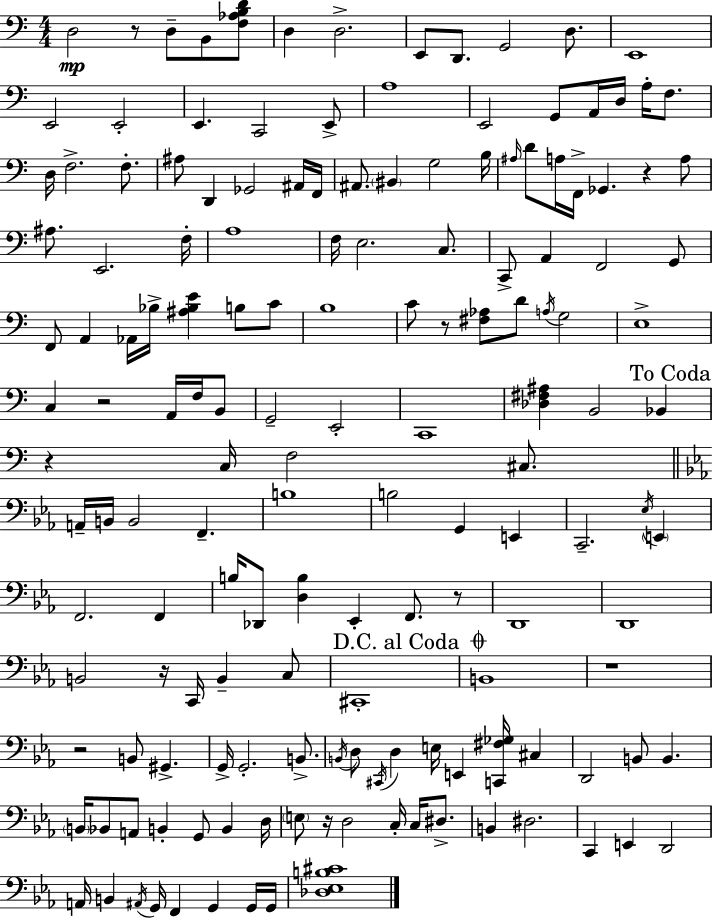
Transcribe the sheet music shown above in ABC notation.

X:1
T:
M:4/4
L:1/8
K:C clef=bass
!mp!D,4 z !tenuto!D, B,, [F,_A,B,D] | D,2 !accent!D,6 | E,, D,,3/2 G,,4 D,3/2 | E,,8 |
E,,4 .E,,4 | E,,3 C,,4 !accent!E,, | A,8 | E,,4 G,, A,,/2 D,/2 .A,/2 F,3/2 |
D,/2 !accent!F,6 .F,3/2 | ^A, D,,2 _G,,4 ^A,,/2 F,,/2 | ^A,,3/2 ^B,,2 G,4 =B,/2 | {^A,/2} D =A,/2 !accent!F,,/2 _G,,3 z2 =A, |
^A,3/2 E,,6 .F,/2 | A,8 | F,/2 E,6 C,3/2 | !accent!C,, A,,2 F,,4 G,, |
F,, A,,2 _A,,/2 !accent!_B,/2 [^A,_B,E]2 =B, C | B,8 | C z [^F,_A,] D {/=A,/2} G,4 | !accent!E,8 |
C,2 z4 A,,/2 F,/2 B,, | !tenuto!G,,4 .E,,4 | C,,8 | [_D,^F,^A,]2 B,,4 _B,,2 "^To Coda"|
z2 C,/2 F,4 ^C,3/2 ||
K:Eb clef=bass
!tenuto!=A,,/2 =B,,/2 =B,,4 !tenuto!F,,3 | =B,8 | =B,4 G,,2 =E,,2 | !tenuto!C,,6 {/E,/2} =E,,2 |
F,,6 F,,2 | =B,/2 _D,, [=D,=B,]2 .E,,2 F,,3/2 z | D,,8 | D,,8 |
=B,,4 z/2 C,,/2 !tenuto!=B,,2 C, | .^C,,8 "^D.C. al Coda"| !coda!=B,,8 | z8 |
z4 =B,, !accent!^G,,3 | !accent!G,,/2 .G,,6 !accent!=B,,3/2 | {/=B,,/2} D, {/^C,,/2} D,2 =E,/2 =E,,2 [=C,,^F,_G,]/2 ^C,2 | D,,4 =B,, =B,,3 |
=B,,/2 _B,, =A,, .=B,,2 G,, =B,,2 D,/2 | =E, z/2 D,4 .C,/2 C,/2 !accent!^D,3/2 | =B,,2 ^D,6 | C,,2 =E,,2 D,,4 |
=A,,/2 =B,,2 {/^A,,/2} G,,/2 F,,2 G,,2 G,,/2 G,,/2 | [_D,E,=B,^C]8 |]